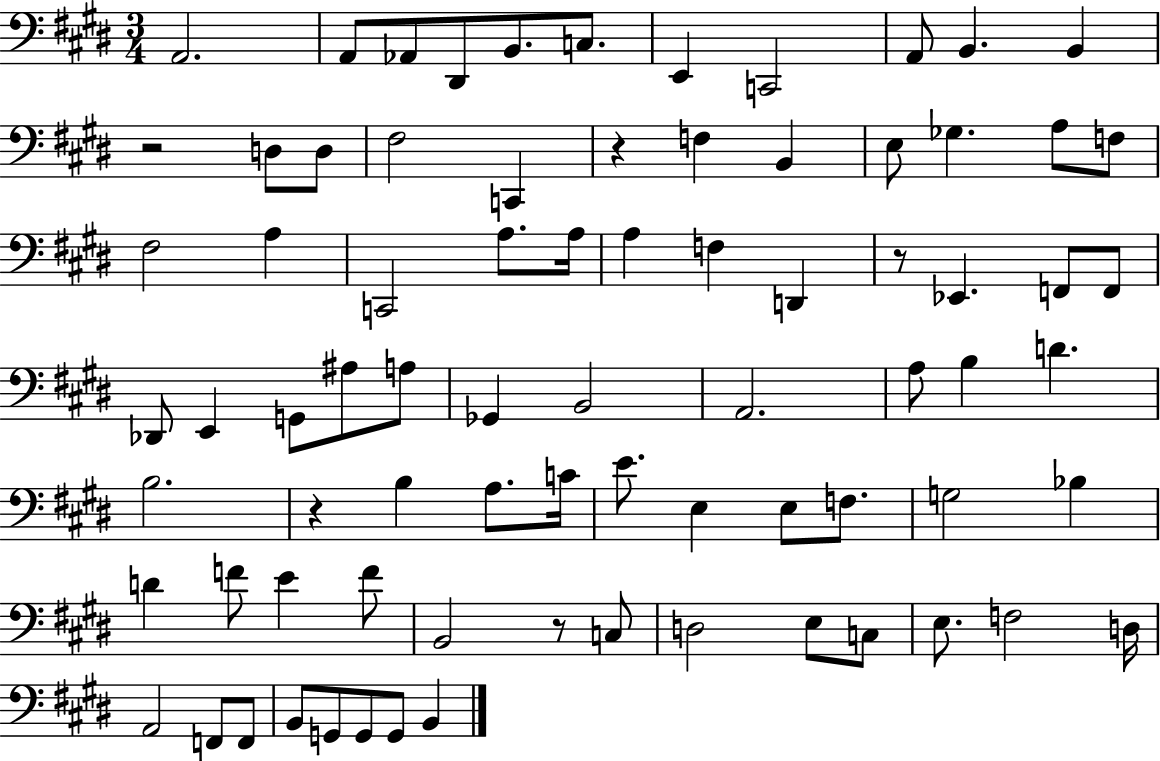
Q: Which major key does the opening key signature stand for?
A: E major